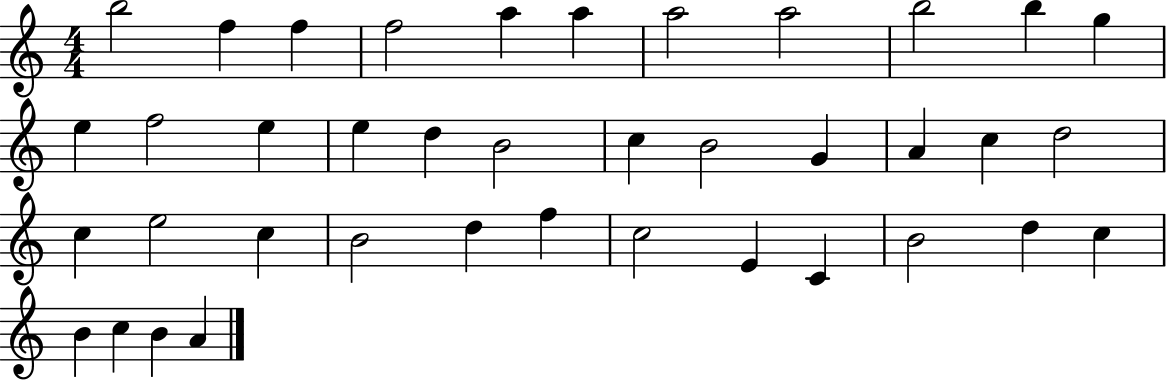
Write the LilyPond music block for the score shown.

{
  \clef treble
  \numericTimeSignature
  \time 4/4
  \key c \major
  b''2 f''4 f''4 | f''2 a''4 a''4 | a''2 a''2 | b''2 b''4 g''4 | \break e''4 f''2 e''4 | e''4 d''4 b'2 | c''4 b'2 g'4 | a'4 c''4 d''2 | \break c''4 e''2 c''4 | b'2 d''4 f''4 | c''2 e'4 c'4 | b'2 d''4 c''4 | \break b'4 c''4 b'4 a'4 | \bar "|."
}